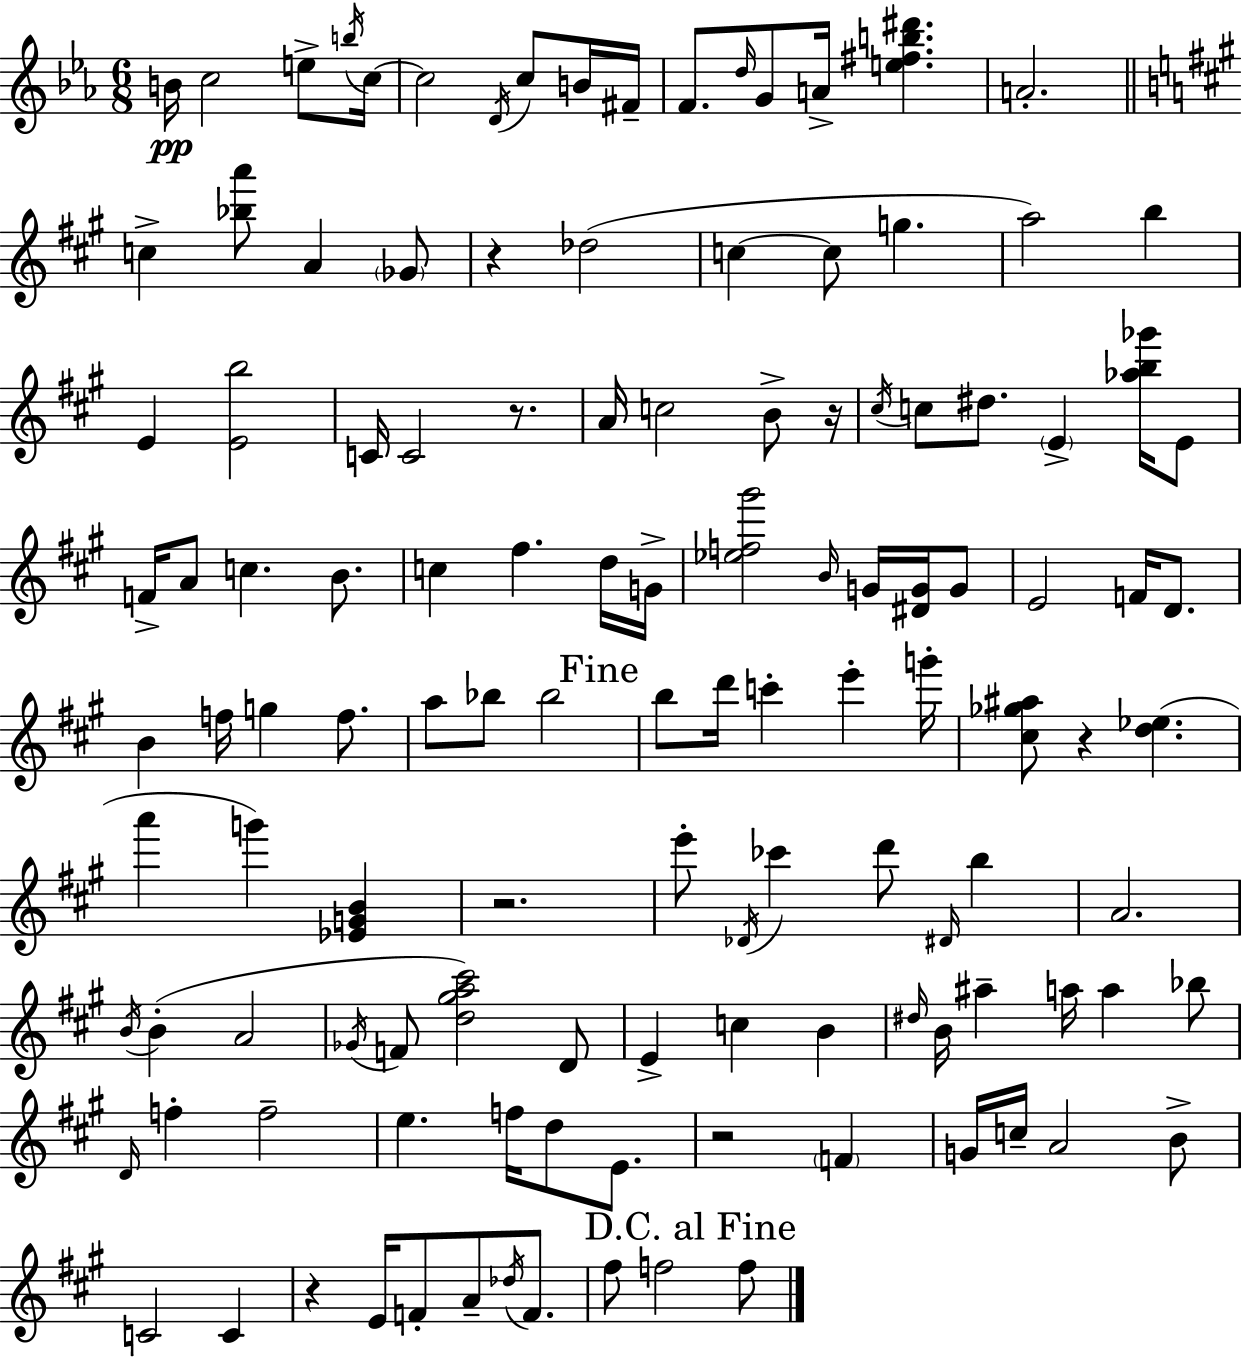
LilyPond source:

{
  \clef treble
  \numericTimeSignature
  \time 6/8
  \key c \minor
  b'16\pp c''2 e''8-> \acciaccatura { b''16 } c''16~ | c''2 \acciaccatura { d'16 } c''8 b'16 fis'16-- | f'8. \grace { d''16 } g'8 a'16-> <e'' fis'' b'' dis'''>4. | a'2.-. | \break \bar "||" \break \key a \major c''4-> <bes'' a'''>8 a'4 \parenthesize ges'8 | r4 des''2( | c''4~ c''8 g''4. | a''2) b''4 | \break e'4 <e' b''>2 | c'16 c'2 r8. | a'16 c''2 b'8-> r16 | \acciaccatura { cis''16 } c''8 dis''8. \parenthesize e'4-> <aes'' b'' ges'''>16 e'8 | \break f'16-> a'8 c''4. b'8. | c''4 fis''4. d''16 g'16-> | <ees'' f'' gis'''>2 \grace { b'16 } g'16 <dis' g'>16 g'8 | e'2 f'16 d'8. | \break b'4 f''16 g''4 f''8. | a''8 bes''8 bes''2 | \once \override Score.RehearsalMark.break-visibility = #begin-of-line-invisible \once \override Score.RehearsalMark.self-alignment-X = #RIGHT \mark "Fine" b''8 d'''16 c'''4-. e'''4-. g'''16-. | <cis'' ges'' ais''>8 r4 <d'' ees''>4.( | \break a'''4 g'''4) <ees' g' b'>4 | r2. | e'''8-. \acciaccatura { des'16 } ces'''4 d'''8 \grace { dis'16 } b''4 | a'2. | \break \acciaccatura { b'16 }( b'4-. a'2 | \acciaccatura { ges'16 } f'8 <d'' gis'' a'' cis'''>2) d'8 | e'4-> c''4 b'4 | \grace { dis''16 } b'16 ais''4-- a''16 a''4 bes''8 | \break \grace { d'16 } f''4-. f''2-- | e''4. f''16 d''8 e'8. | r2 \parenthesize f'4 | g'16 c''16-- a'2 b'8-> | \break c'2 c'4 | r4 e'16 f'8-. a'8-- \acciaccatura { des''16 } f'8. | fis''8 f''2 f''8 | \once \override Score.RehearsalMark.break-visibility = #begin-of-line-invisible \once \override Score.RehearsalMark.self-alignment-X = #RIGHT \mark "D.C. al Fine" \bar "|."
}